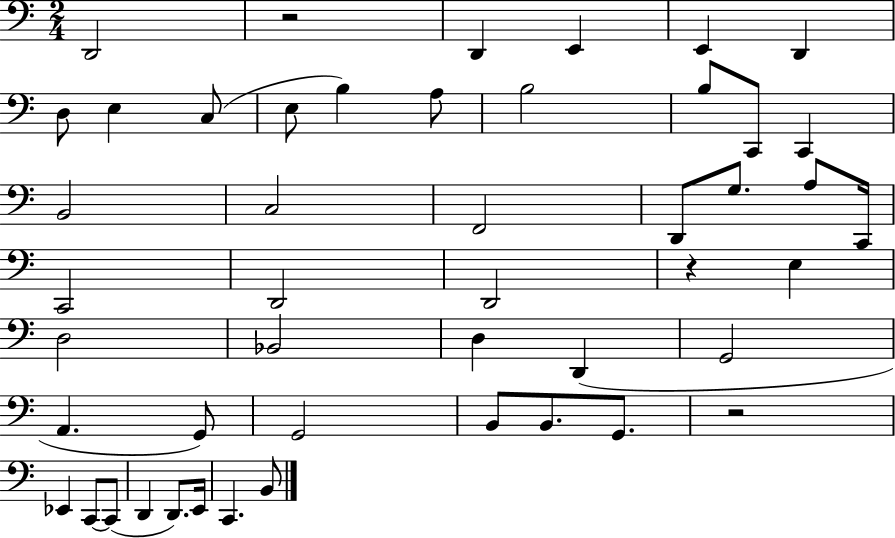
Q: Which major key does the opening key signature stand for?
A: C major